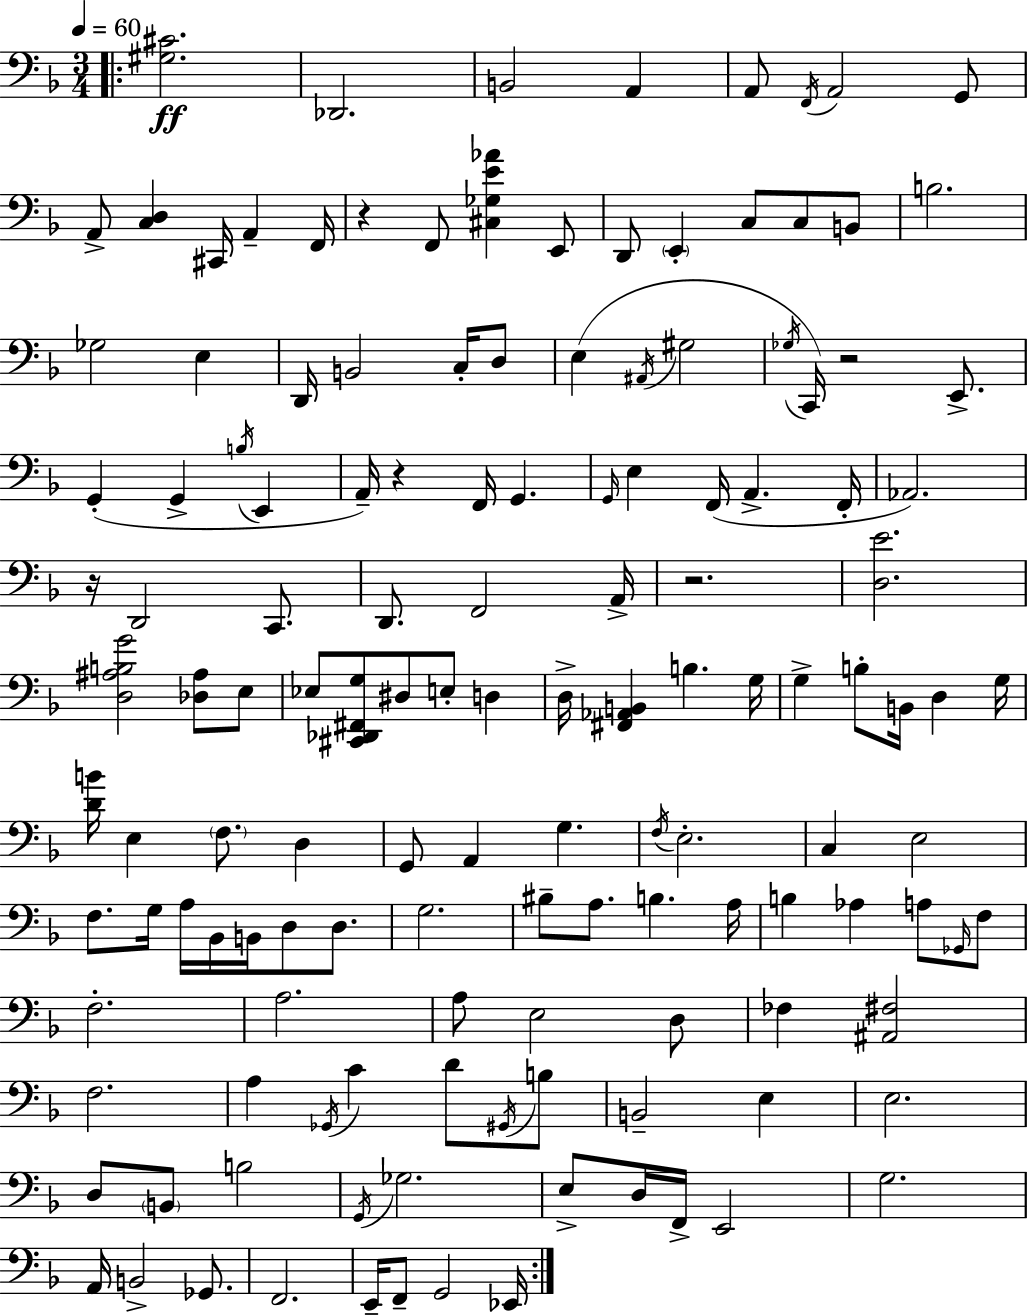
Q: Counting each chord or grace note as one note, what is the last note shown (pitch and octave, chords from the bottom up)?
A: Eb2